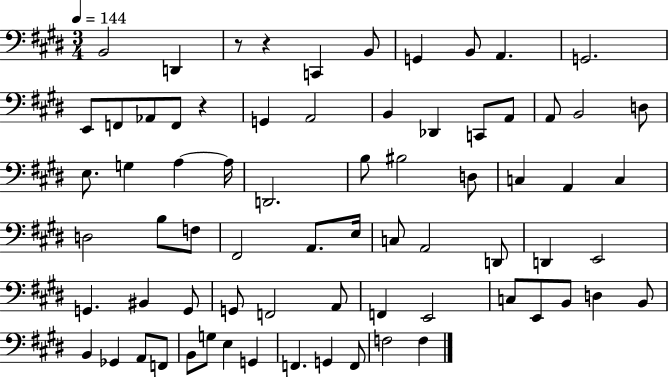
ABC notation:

X:1
T:
M:3/4
L:1/8
Q:1/4=144
K:E clef=bass
B,,4 =D,,2 | z z2 =C,,2 B,, | =G,,2 B,, A,,3 | =G,,6 |
E,, =F,, _A,, =F,, z2 | =G,,2 A,,4 | B,,2 _D,,2 =C,, A,, | A,, B,,4 =D, |
E,3/2 =G,2 A,2- A,/2 | =D,,6 | B, ^B,4 =D, | =C,2 A,,2 =C,2 |
=D,4 B, =F, | F,,4 A,,3/2 E,/2 | =C, A,,4 =D,, | =D,,2 E,,4 |
=G,,3 ^B,,2 =G,, | =G,, =F,,4 A,, | =F,,2 E,,4 | =C, E,, B,, =D,2 B,, |
B,,2 _G,,2 A,, =F,, | B,, =G, E,2 =G,,2 | =F,,3 =G,,2 =F,, | =F,4 =F,2 |]